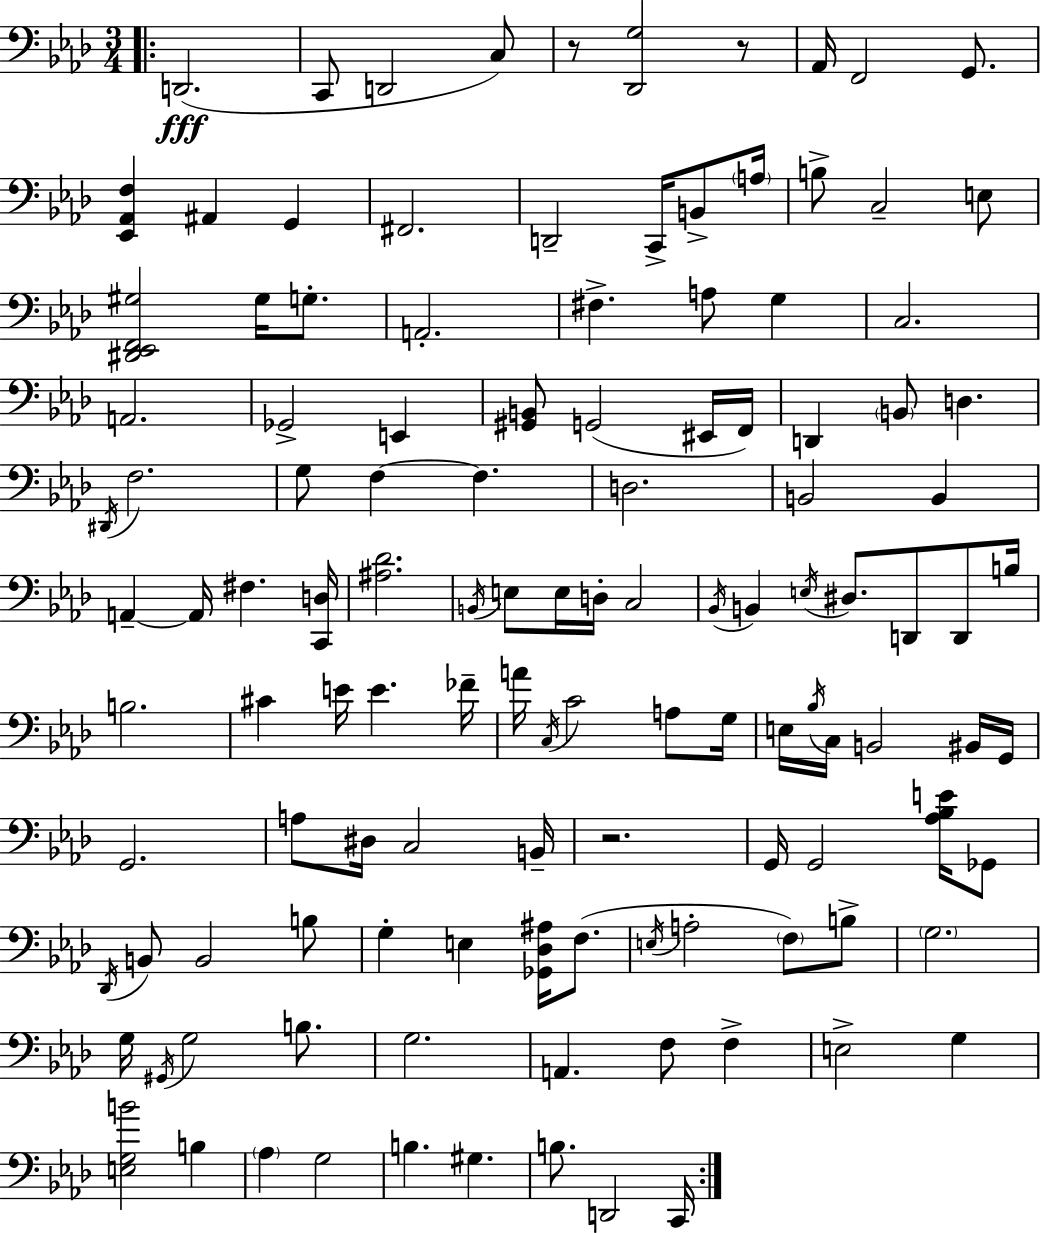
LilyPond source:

{
  \clef bass
  \numericTimeSignature
  \time 3/4
  \key f \minor
  \repeat volta 2 { \bar ".|:" d,2.(\fff | c,8 d,2 c8) | r8 <des, g>2 r8 | aes,16 f,2 g,8. | \break <ees, aes, f>4 ais,4 g,4 | fis,2. | d,2-- c,16-> b,8-> \parenthesize a16 | b8-> c2-- e8 | \break <dis, ees, f, gis>2 gis16 g8.-. | a,2.-. | fis4.-> a8 g4 | c2. | \break a,2. | ges,2-> e,4 | <gis, b,>8 g,2( eis,16 f,16) | d,4 \parenthesize b,8 d4. | \break \acciaccatura { dis,16 } f2. | g8 f4~ f4. | d2. | b,2 b,4 | \break a,4--~ a,16 fis4. <c, d>16 | <ais des'>2. | \acciaccatura { b,16 } e8 e16 d16-. c2 | \acciaccatura { bes,16 } b,4 \acciaccatura { e16 } dis8. d,8 d,8 b16 | \break b2. | cis'4 e'16 e'4. fes'16-- | a'16 \acciaccatura { c16 } c'2 a8 g16 | e16 \acciaccatura { bes16 } c16 b,2 bis,16 g,16 | \break g,2. | a8 dis16 c2 b,16-- | r2. | g,16 g,2 <aes bes e'>16 ges,8 | \break \acciaccatura { des,16 } b,8 b,2 b8 | g4-. e4 <ges, des ais>16 f8.( | \acciaccatura { e16 } a2-. \parenthesize f8) b8-> | \parenthesize g2. | \break g16 \acciaccatura { gis,16 } g2 b8. | g2. | a,4. f8 f4-> | e2-> g4 | \break <e g b'>2 b4 | \parenthesize aes4 g2 | b4. gis4. | b8. d,2 c,16 | \break }
}